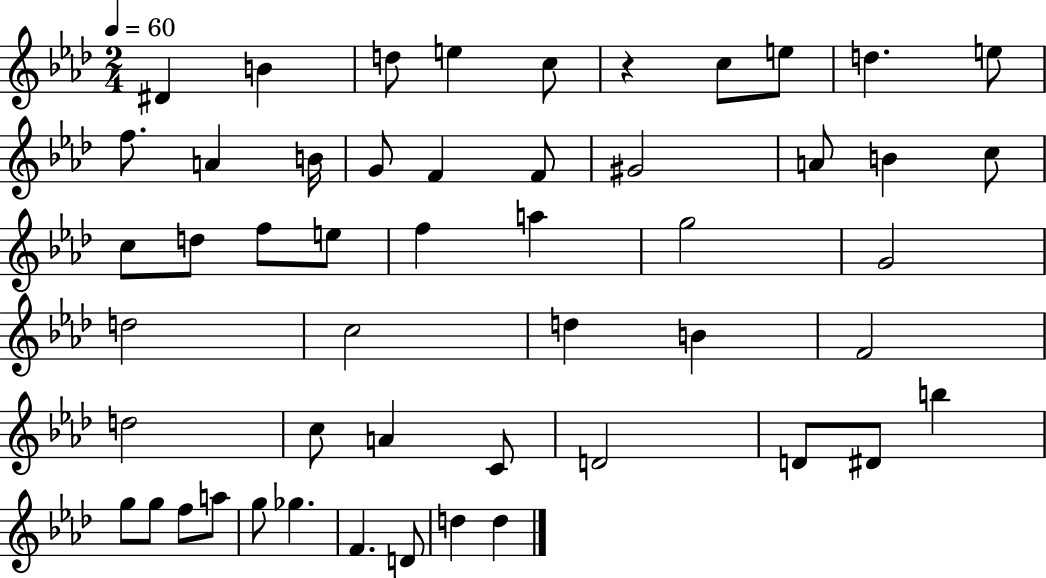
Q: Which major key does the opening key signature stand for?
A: Ab major